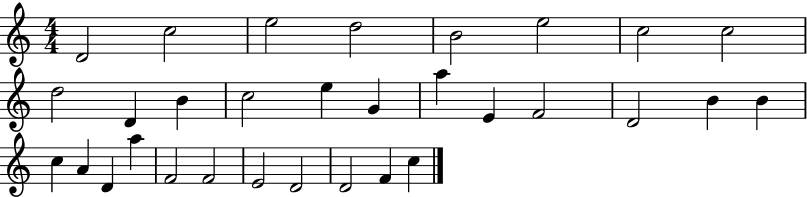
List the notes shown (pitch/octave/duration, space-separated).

D4/h C5/h E5/h D5/h B4/h E5/h C5/h C5/h D5/h D4/q B4/q C5/h E5/q G4/q A5/q E4/q F4/h D4/h B4/q B4/q C5/q A4/q D4/q A5/q F4/h F4/h E4/h D4/h D4/h F4/q C5/q